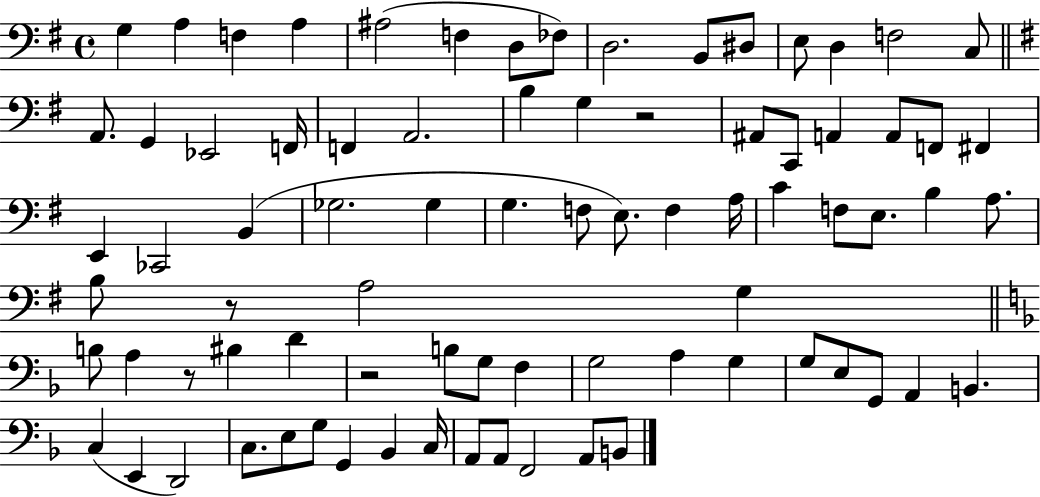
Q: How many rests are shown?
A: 4